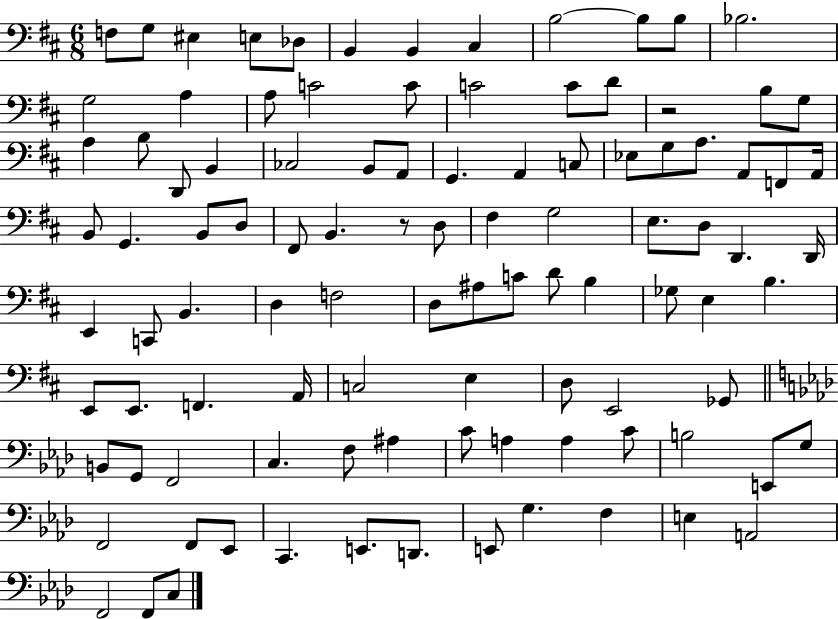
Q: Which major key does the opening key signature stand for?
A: D major